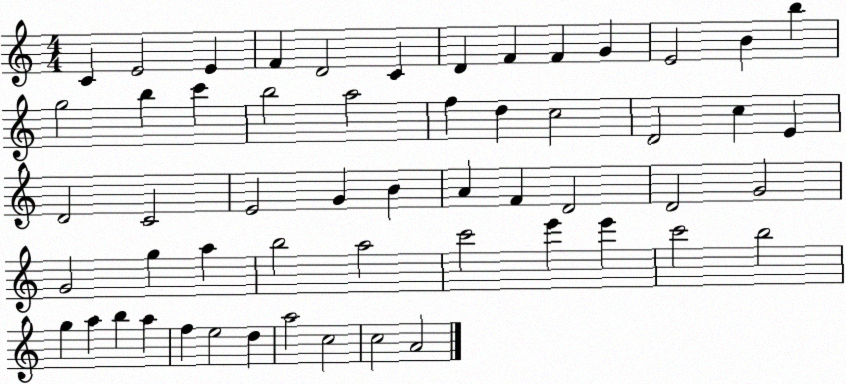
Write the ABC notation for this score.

X:1
T:
M:4/4
L:1/8
K:C
C2 E4 E2 | F2 D4 C2 | D2 F2 F2 G2 | E4 B2 b2 |
g4 b2 c'2 | b4 a4 | f2 d2 c4 | D4 c2 E2 |
D4 C4 | E4 G2 B2 | A2 F2 D4 | D4 G4 |
G4 g2 a2 | b4 a4 | c'4 e'2 e'2 | c'4 b4 |
g2 a2 b2 a2 | f2 e4 d2 | a4 c4 | c4 A4 |]